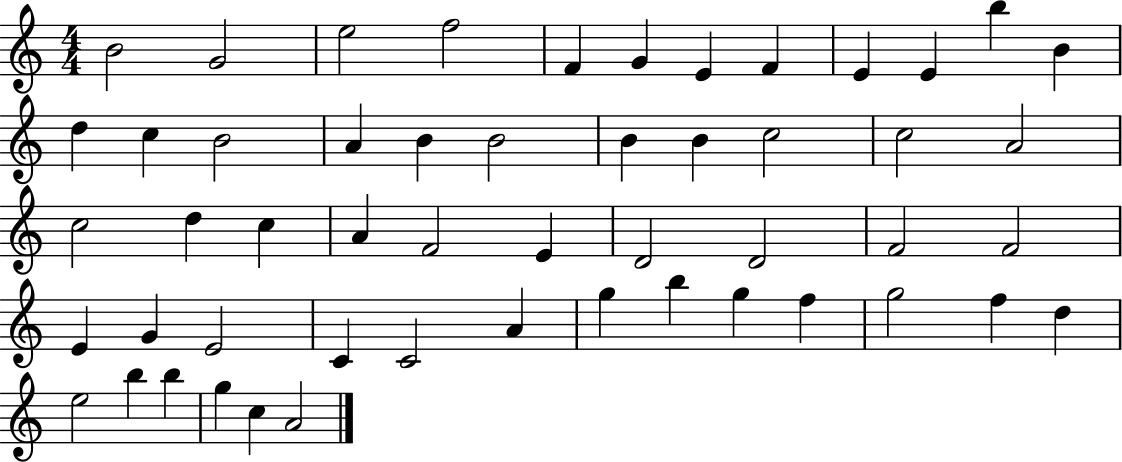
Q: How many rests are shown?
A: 0